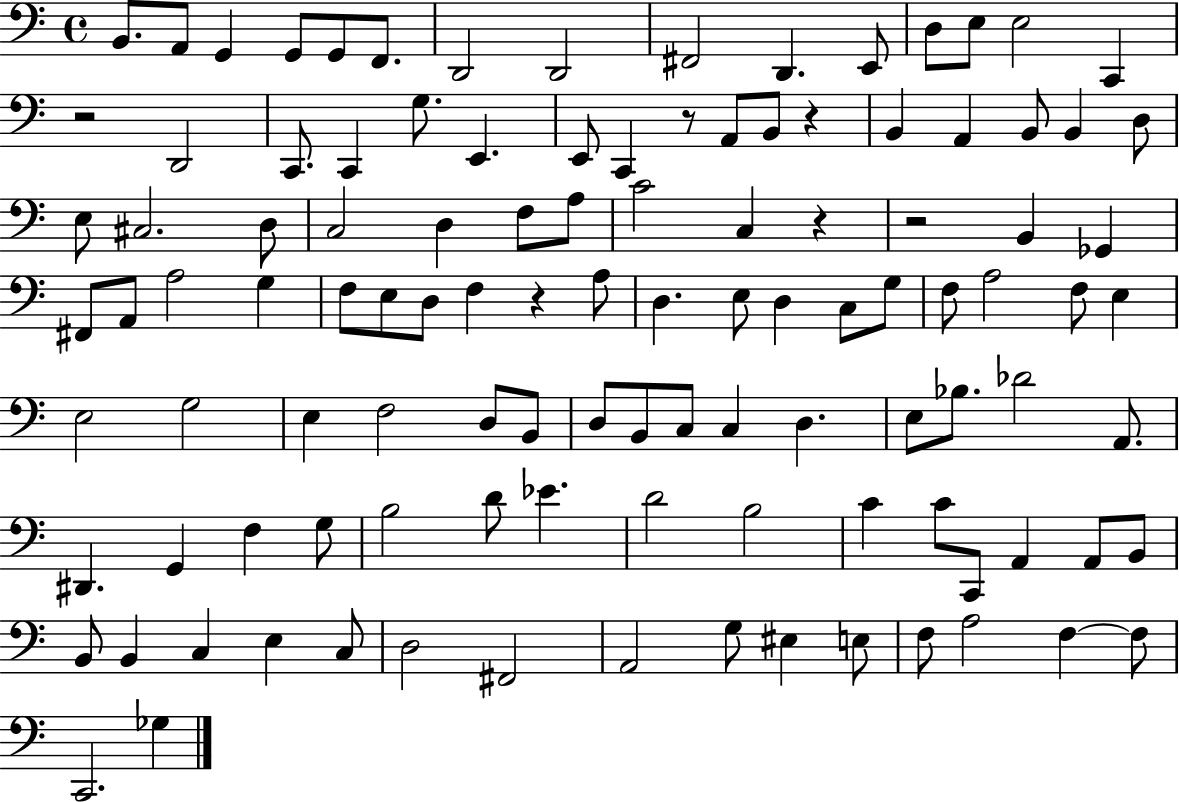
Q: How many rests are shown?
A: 6